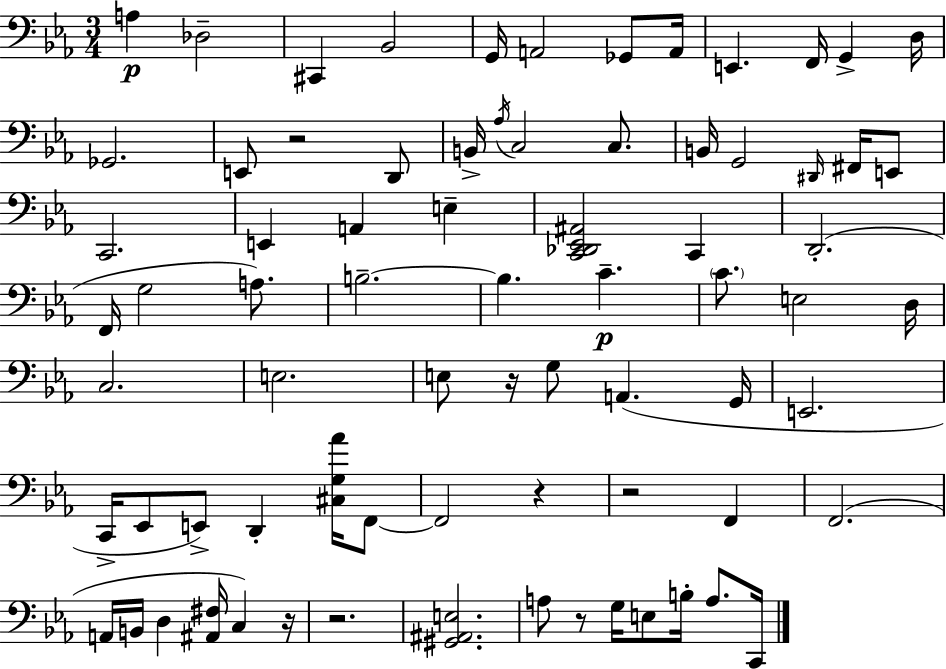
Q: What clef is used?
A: bass